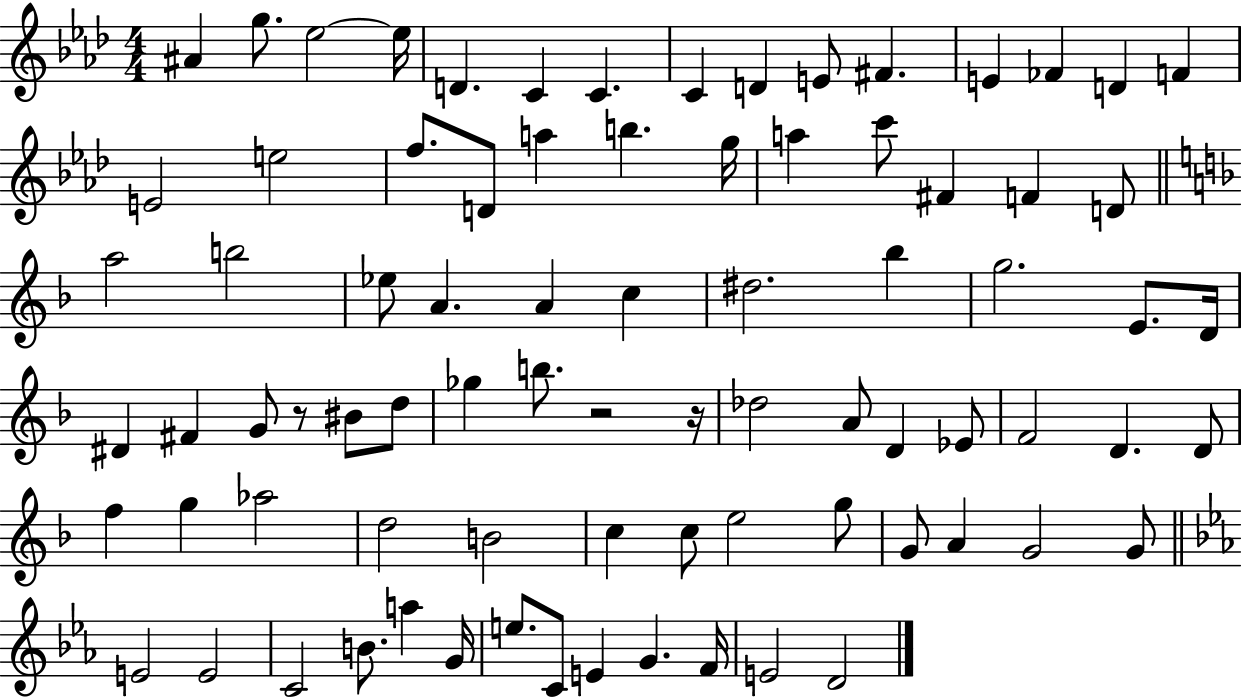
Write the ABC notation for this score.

X:1
T:
M:4/4
L:1/8
K:Ab
^A2 g3/2 e4- e/2 | =D3 C2 C3 | C2 =D2 =E ^F3 | =E2 _F2 =D2 =F2 |
=E4 =e4 | f3/2 =D =a2 =b3 g/2 | =a2 c' ^F2 =F2 =D ||
K:F
a4 =b4 | _e A3 A2 c2 | ^d6 b2 | g6 E3/2 D/2 |
^D2 ^F2 G z ^B =d | _g2 =b3/2 z4 z/2 | _d4 A =D2 _E | F4 D3 D |
f2 g2 _a4 | d4 =B4 | c2 c e4 g | G A2 G4 G ||
K:Eb
=E4 =E4 | C4 =B3/2 =a2 G/2 | =e3/2 C =E2 G3 F/2 | =E4 D4 |]